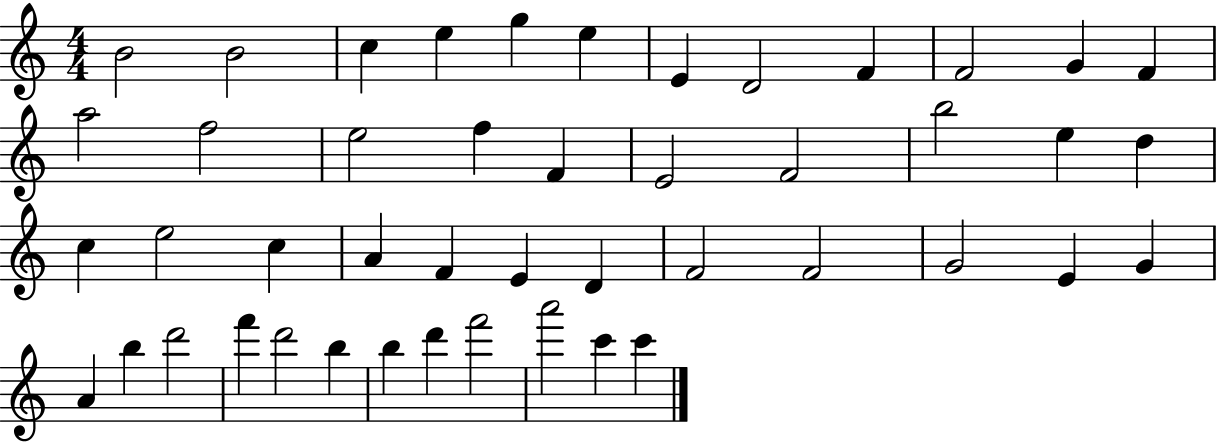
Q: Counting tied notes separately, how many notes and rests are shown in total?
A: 46